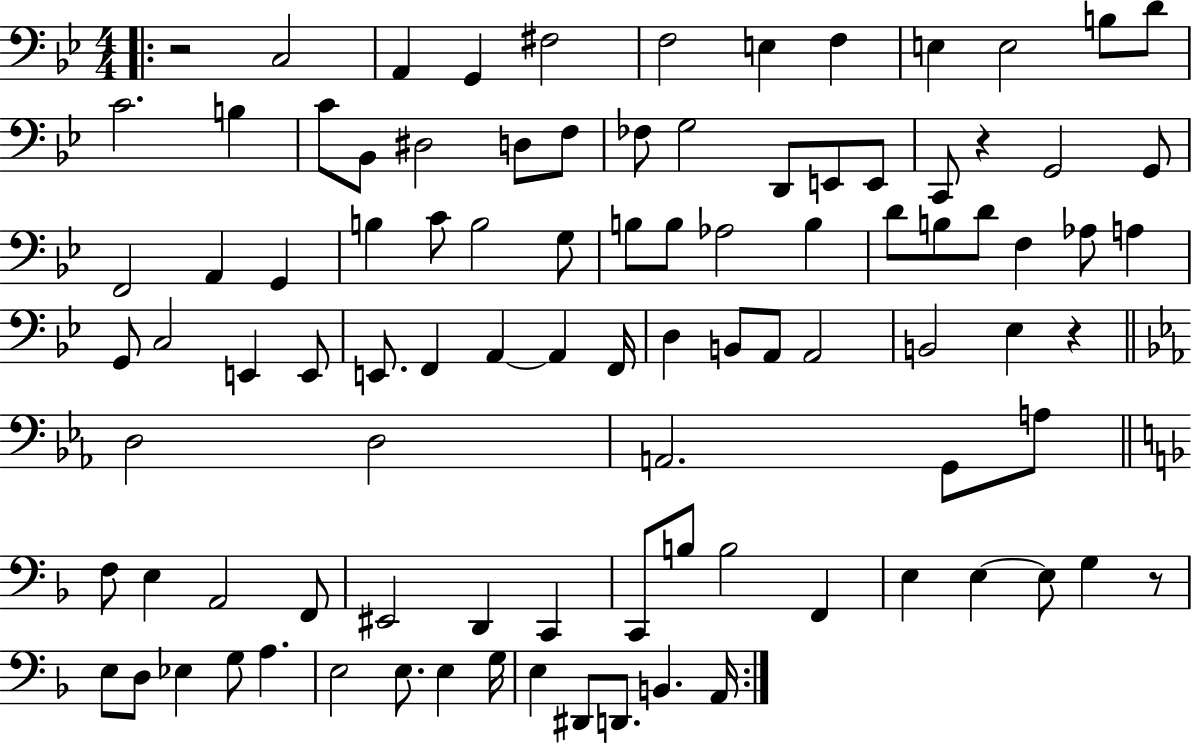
{
  \clef bass
  \numericTimeSignature
  \time 4/4
  \key bes \major
  \repeat volta 2 { \bar ".|:" r2 c2 | a,4 g,4 fis2 | f2 e4 f4 | e4 e2 b8 d'8 | \break c'2. b4 | c'8 bes,8 dis2 d8 f8 | fes8 g2 d,8 e,8 e,8 | c,8 r4 g,2 g,8 | \break f,2 a,4 g,4 | b4 c'8 b2 g8 | b8 b8 aes2 b4 | d'8 b8 d'8 f4 aes8 a4 | \break g,8 c2 e,4 e,8 | e,8. f,4 a,4~ a,4 f,16 | d4 b,8 a,8 a,2 | b,2 ees4 r4 | \break \bar "||" \break \key ees \major d2 d2 | a,2. g,8 a8 | \bar "||" \break \key f \major f8 e4 a,2 f,8 | eis,2 d,4 c,4 | c,8 b8 b2 f,4 | e4 e4~ e8 g4 r8 | \break e8 d8 ees4 g8 a4. | e2 e8. e4 g16 | e4 dis,8 d,8. b,4. a,16 | }
}